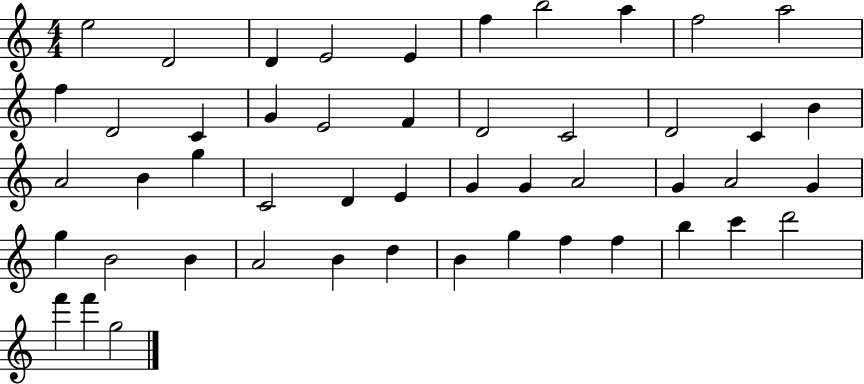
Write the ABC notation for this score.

X:1
T:
M:4/4
L:1/8
K:C
e4 D4 | D2 E4 E2 | f2 b4 a2 | f4 a4 |
f2 D4 C2 | G2 E4 F2 | D4 C4 | D4 C2 B2 |
A4 B2 g2 | C4 D2 E2 | G2 G2 A4 | G2 A4 G2 |
g2 B4 B2 | A4 B2 d2 | B2 g2 f2 f2 | b2 c'2 d'4 |
f'2 f'2 g4 |]